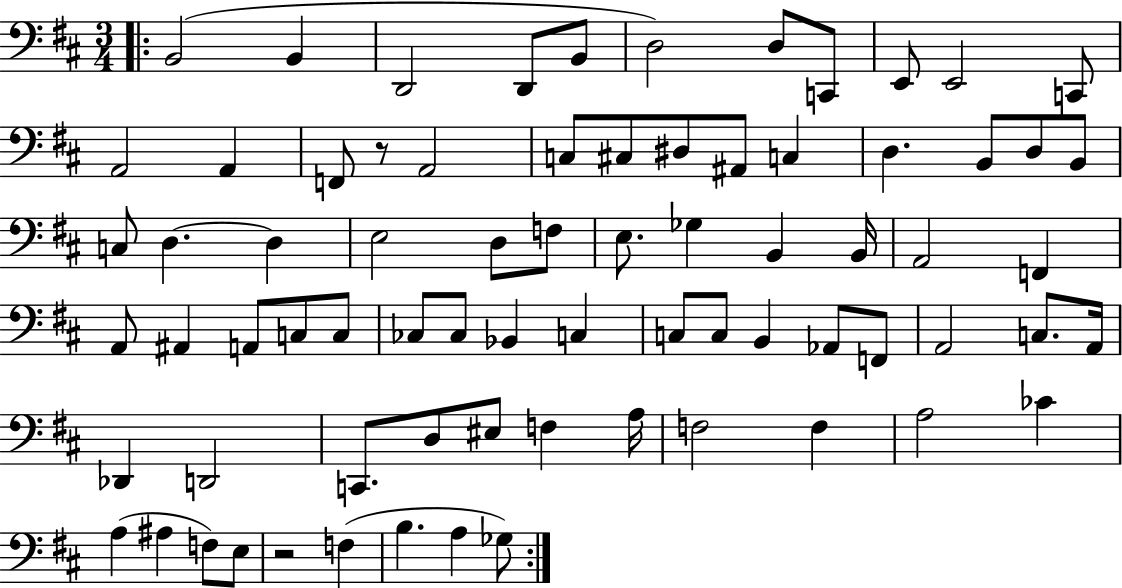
X:1
T:
M:3/4
L:1/8
K:D clef=bass
|: (B,,4 B,,2 | D,,4 D,, B,, | D,4) D, =C,, | E,, E,,4 =C,, |
A,,4 A,,2 | =F,, z A,,4 | =C, ^C, ^D, ^A,, =C,2 | D,3 B,, D, B,, |
=C, D,3- D,2 | E,4 D, =F, | E,3/2 _G,2 B,,2 B,,/2 | A,,4 =F,,2 |
A,, ^A,,2 =A,, =C, =C, | _C, _C, _B,,2 =C,2 | =C, =C, B,,2 _A,, =F,, | A,,4 =C,3/2 A,,/2 |
_D,,2 =D,,4 | =C,,3/2 D, ^E, =F,2 A,/2 | =F,4 =F,2 | A,4 _C2 |
(A,2 ^A,2 =F,) E, | z4 (=F,2 | B,3 A,2 _G,) :|